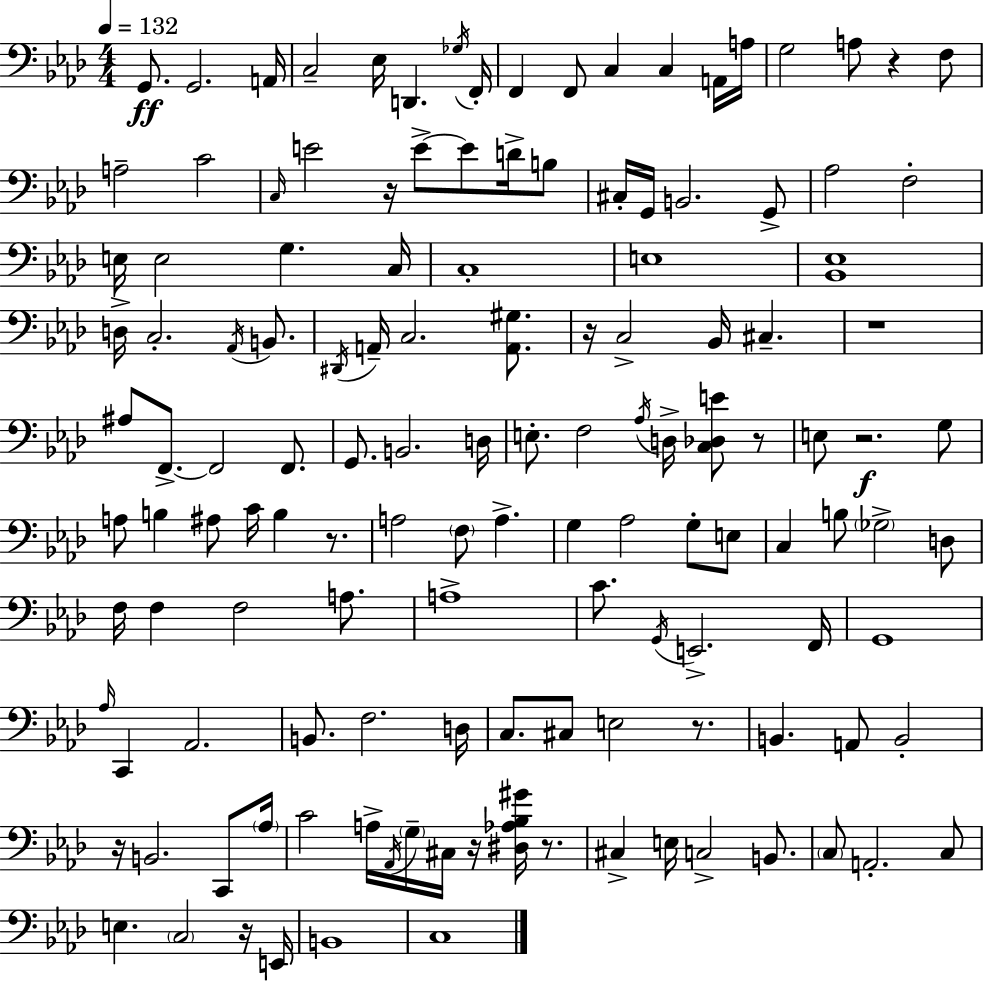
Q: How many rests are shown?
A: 12